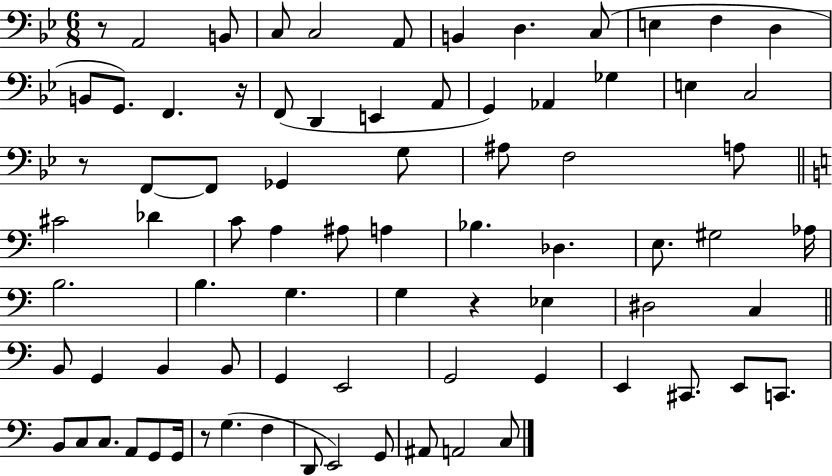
{
  \clef bass
  \numericTimeSignature
  \time 6/8
  \key bes \major
  r8 a,2 b,8 | c8 c2 a,8 | b,4 d4. c8( | e4 f4 d4 | \break b,8 g,8.) f,4. r16 | f,8( d,4 e,4 a,8 | g,4) aes,4 ges4 | e4 c2 | \break r8 f,8~ f,8 ges,4 g8 | ais8 f2 a8 | \bar "||" \break \key c \major cis'2 des'4 | c'8 a4 ais8 a4 | bes4. des4. | e8. gis2 aes16 | \break b2. | b4. g4. | g4 r4 ees4 | dis2 c4 | \break \bar "||" \break \key c \major b,8 g,4 b,4 b,8 | g,4 e,2 | g,2 g,4 | e,4 cis,8. e,8 c,8. | \break b,8 c8 c8. a,8 g,8 g,16 | r8 g4.( f4 | d,8 e,2) g,8 | ais,8 a,2 c8 | \break \bar "|."
}